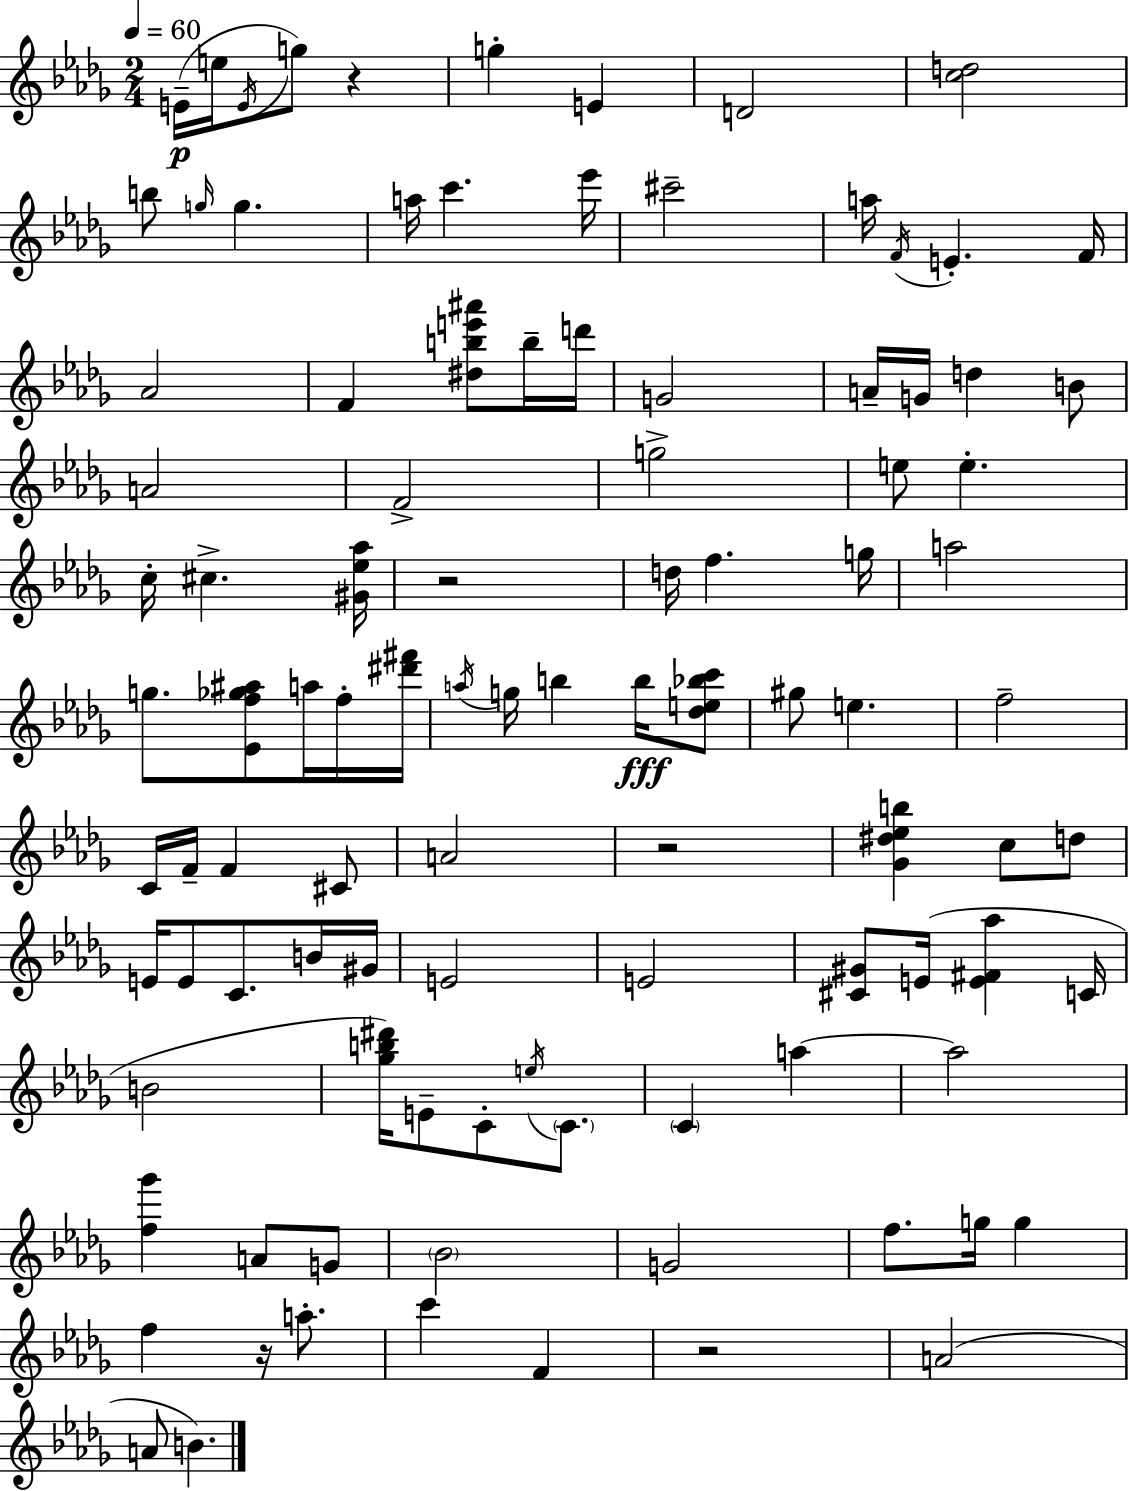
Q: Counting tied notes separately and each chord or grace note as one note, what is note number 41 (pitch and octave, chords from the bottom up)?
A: A5